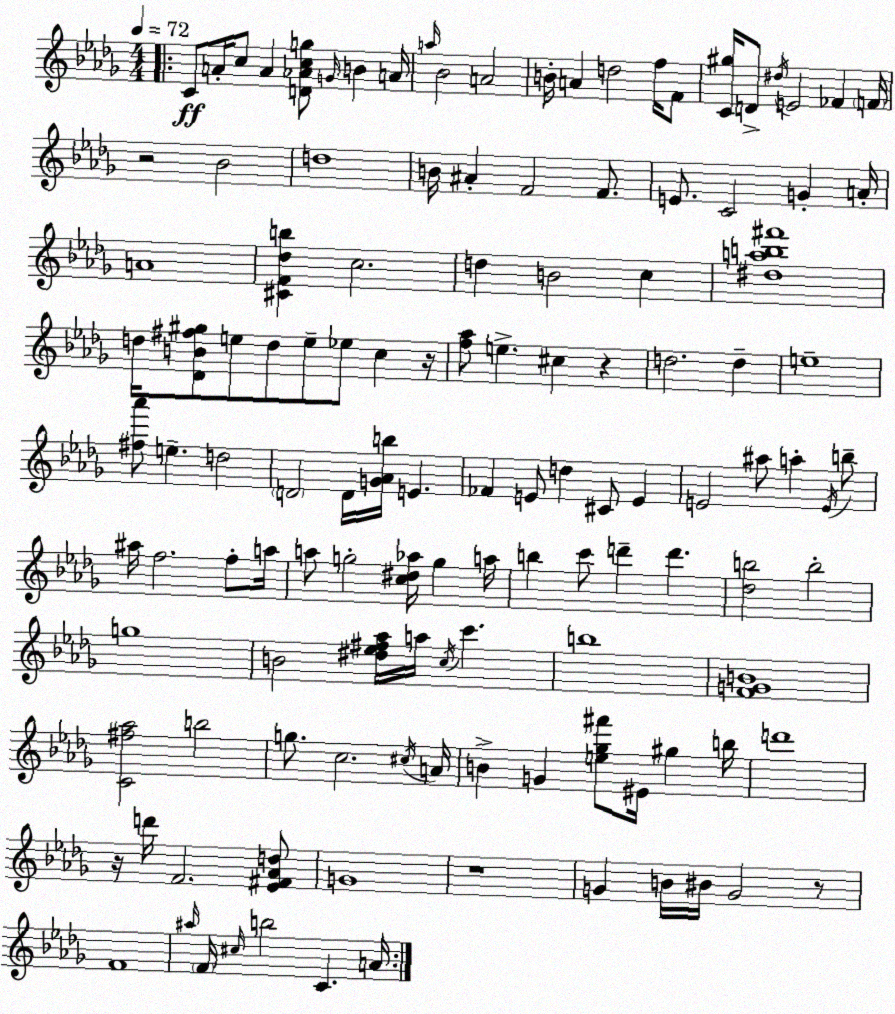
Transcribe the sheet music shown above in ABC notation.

X:1
T:
M:4/4
L:1/8
Q:1/4=72
K:Bbm
|: !ff!C .=A/2 c =A2 [=D_Ac=g] {=G/2} =B2 =A/2 | {=a/2} B4 =A4 | .=B/2 =A2 =d4 f/2 F | [C^g]/2 !accent!=D {/^d/2} =E4 _F2 =F/2 |
z4 B4 | =d8 | =B/2 .^A2 F4 F3/2 | =E3/2 C4 .=G2 .=A/2 |
=A8 | [^CFd=b]2 =c6 | =d2 =B4 c2 | [^d=a=b^f']8 |
=d/2 [_D=B^f^g] =e =d !tenuto!=e _e c2 z/2 | [fa] !accent!=e3 ^c2 z2 | =d6 !tenuto!=d2 | !tenuto!=e8 |
[^fa'] !tenuto!=e3 =d4 | =D4 =D/2 [=GA=b]/2 =E3 | _F2 =E =d2 ^C =E2 | =E4 ^a .=a2 {/=E/2} !tenuto!=b |
^a/2 f6 .f =a/2 | =a .=g4 [c^d_a]/2 =g2 =a/2 | =b2 c' !tenuto!=d'2 =d'3 | [d=b]4 .=b4 |
=g8 | =B4 [^de^fa]/2 =a/2 {/c/2} c'3 | =b8 | [F=G=B]8 |
[C^fa]4 =b4 | =g3/2 c6 {/^c/2} =A/2 | !accent!=B2 =G2 [=e_g^f'] ^E/2 ^g2 =b/2 | =d'8 |
z/2 =d'/2 F6 [E^FA=d] | =G8 | z8 | =G2 =B/2 ^B/2 =G4 z |
F8 | {^a/2} F/2 {^c/2} =b4 =C3 =A/2 :|